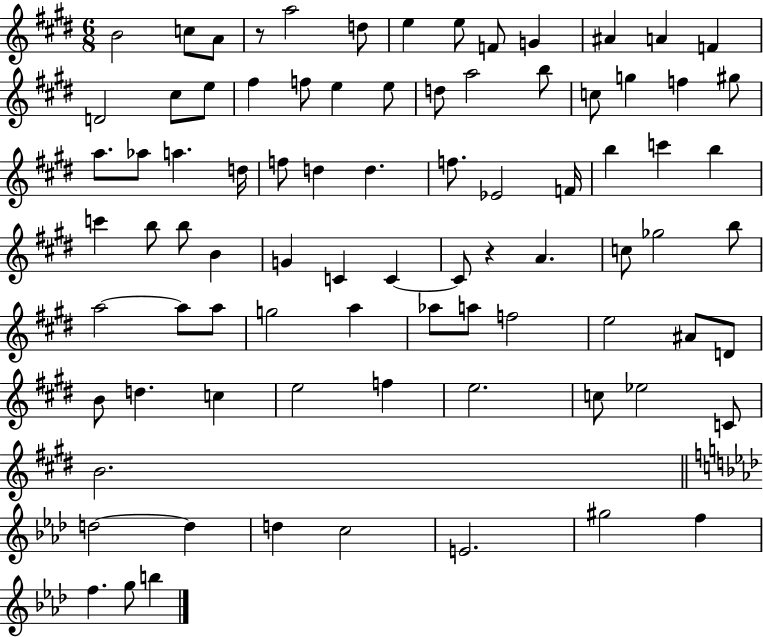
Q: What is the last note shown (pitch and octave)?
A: B5